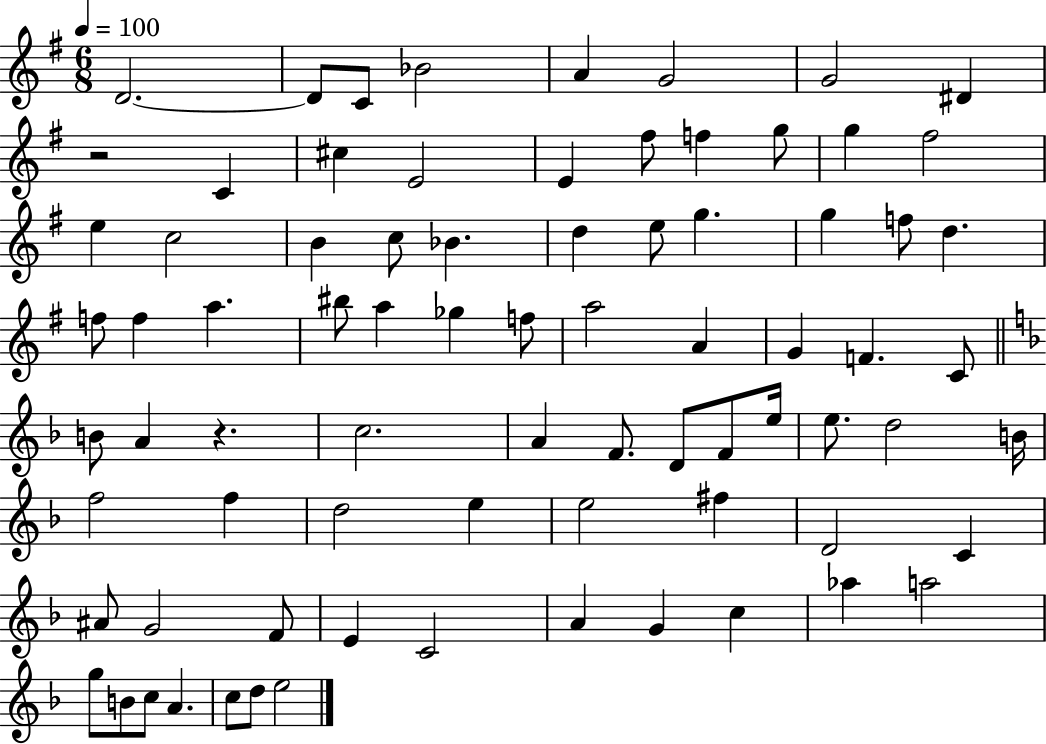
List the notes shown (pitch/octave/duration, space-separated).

D4/h. D4/e C4/e Bb4/h A4/q G4/h G4/h D#4/q R/h C4/q C#5/q E4/h E4/q F#5/e F5/q G5/e G5/q F#5/h E5/q C5/h B4/q C5/e Bb4/q. D5/q E5/e G5/q. G5/q F5/e D5/q. F5/e F5/q A5/q. B#5/e A5/q Gb5/q F5/e A5/h A4/q G4/q F4/q. C4/e B4/e A4/q R/q. C5/h. A4/q F4/e. D4/e F4/e E5/s E5/e. D5/h B4/s F5/h F5/q D5/h E5/q E5/h F#5/q D4/h C4/q A#4/e G4/h F4/e E4/q C4/h A4/q G4/q C5/q Ab5/q A5/h G5/e B4/e C5/e A4/q. C5/e D5/e E5/h